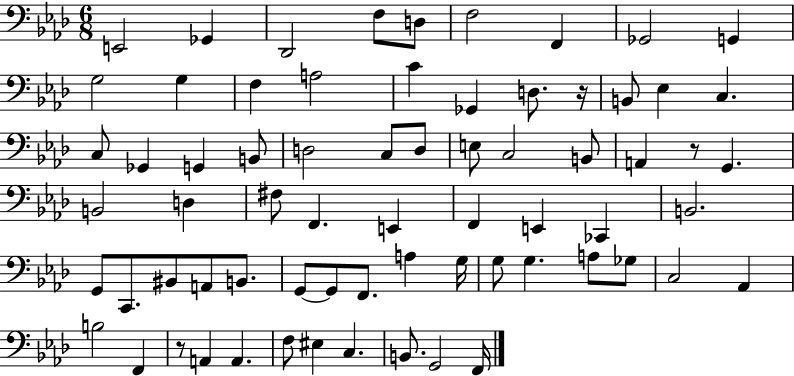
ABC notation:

X:1
T:
M:6/8
L:1/8
K:Ab clef=bass
=E,,4 _G,,2 | D,,4 F, =D, | F,4 F,,2 | _G,,4 =G,,2 |
G,4 G,2 | F,2 =A,4 | C2 _G,,2 =D,3/2 z/2 | =B,, E,2 C,3 |
C, _G,,2 =G,,2 =B,, | =D,4 C, =D, | =E, C,4 =B,, | =A,,2 z G,,3 |
=B,,4 =D,2 | ^F, =F,,3 =E,,2 | F,,2 =E,,2 _C,,2 | =B,,6 |
G,, C,,3/2 ^B,, =A,, =B,,3/2 | G,,- G,, F,,3/2 =A,2 G,/2 | G, G,3 =A, _G, | C,4 A,,2 |
=B,4 F,,2 | z =A,,2 =A,,3 | F, ^E,2 C,3 | =B,,3/2 G,,4 F,,/2 |]